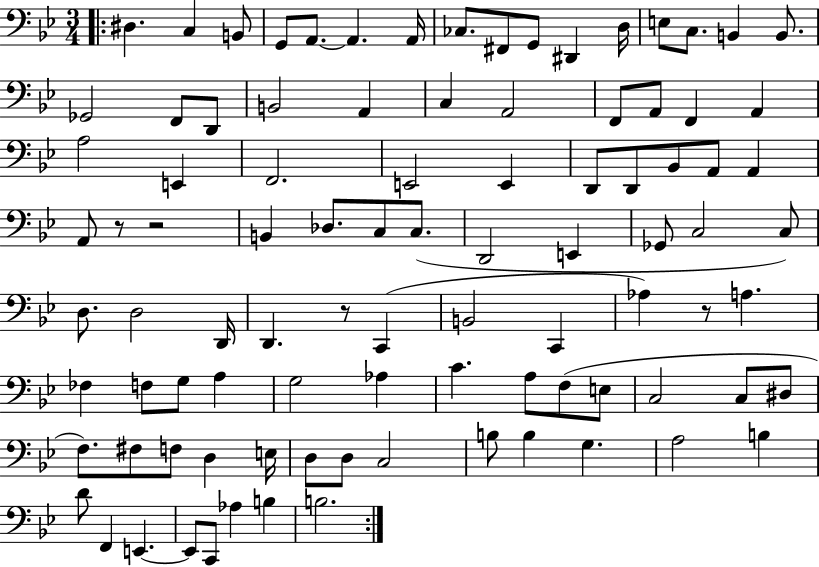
{
  \clef bass
  \numericTimeSignature
  \time 3/4
  \key bes \major
  \repeat volta 2 { \bar ".|:" dis4. c4 b,8 | g,8 a,8.~ a,4. a,16 | ces8. fis,8 g,8 dis,4 d16 | e8 c8. b,4 b,8. | \break ges,2 f,8 d,8 | b,2 a,4 | c4 a,2 | f,8 a,8 f,4 a,4 | \break a2 e,4 | f,2. | e,2 e,4 | d,8 d,8 bes,8 a,8 a,4 | \break a,8 r8 r2 | b,4 des8. c8 c8.( | d,2 e,4 | ges,8 c2 c8) | \break d8. d2 d,16 | d,4. r8 c,4( | b,2 c,4 | aes4) r8 a4. | \break fes4 f8 g8 a4 | g2 aes4 | c'4. a8 f8( e8 | c2 c8 dis8 | \break f8.) fis8 f8 d4 e16 | d8 d8 c2 | b8 b4 g4. | a2 b4 | \break d'8 f,4 e,4.~ | e,8 c,8 aes4 b4 | b2. | }
}